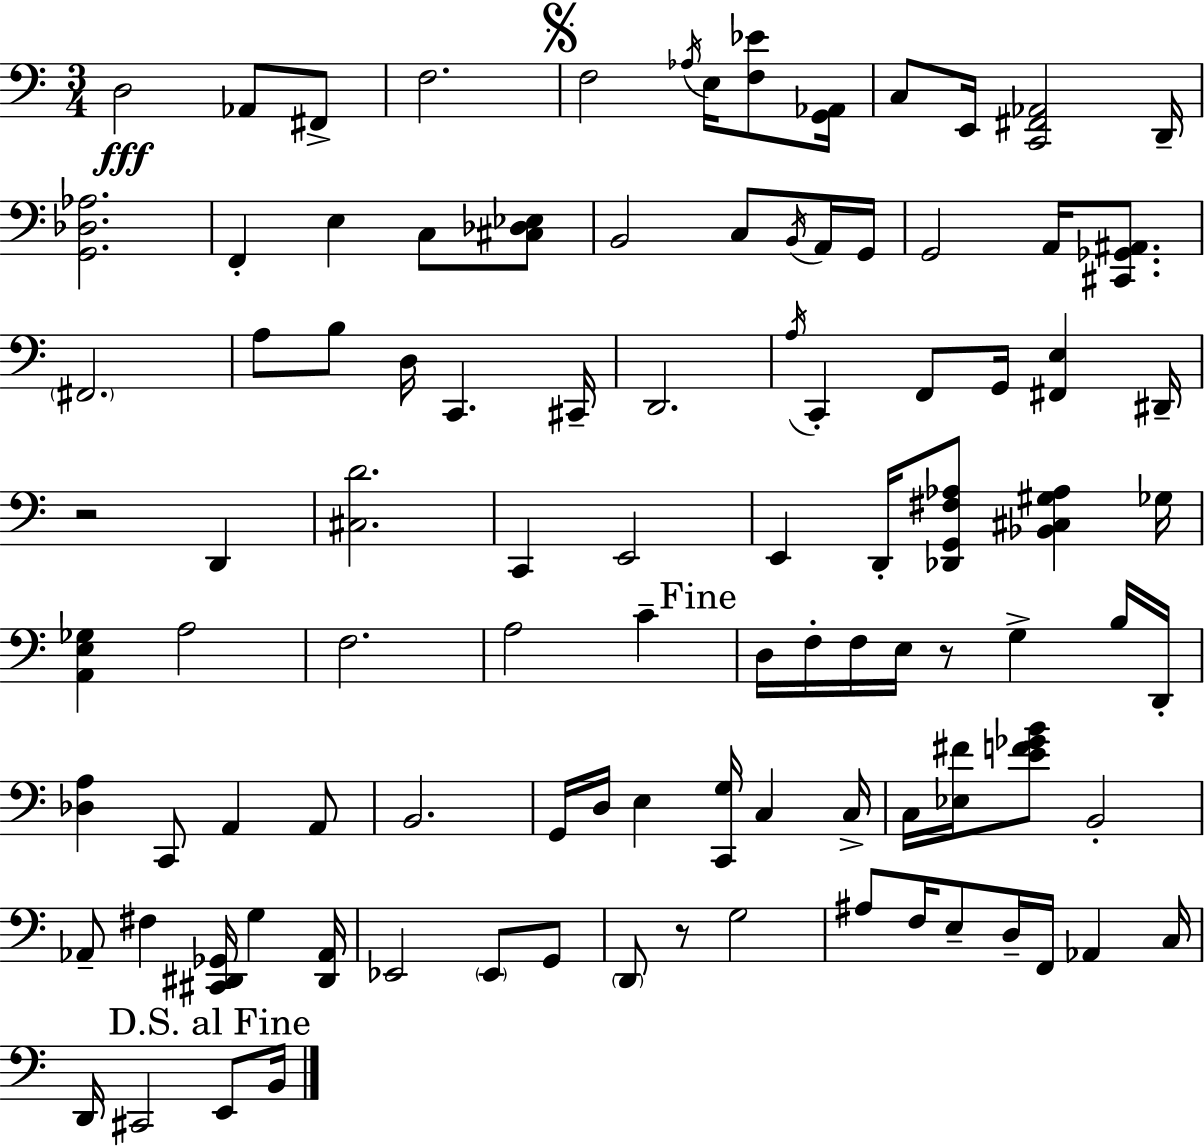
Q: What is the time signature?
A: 3/4